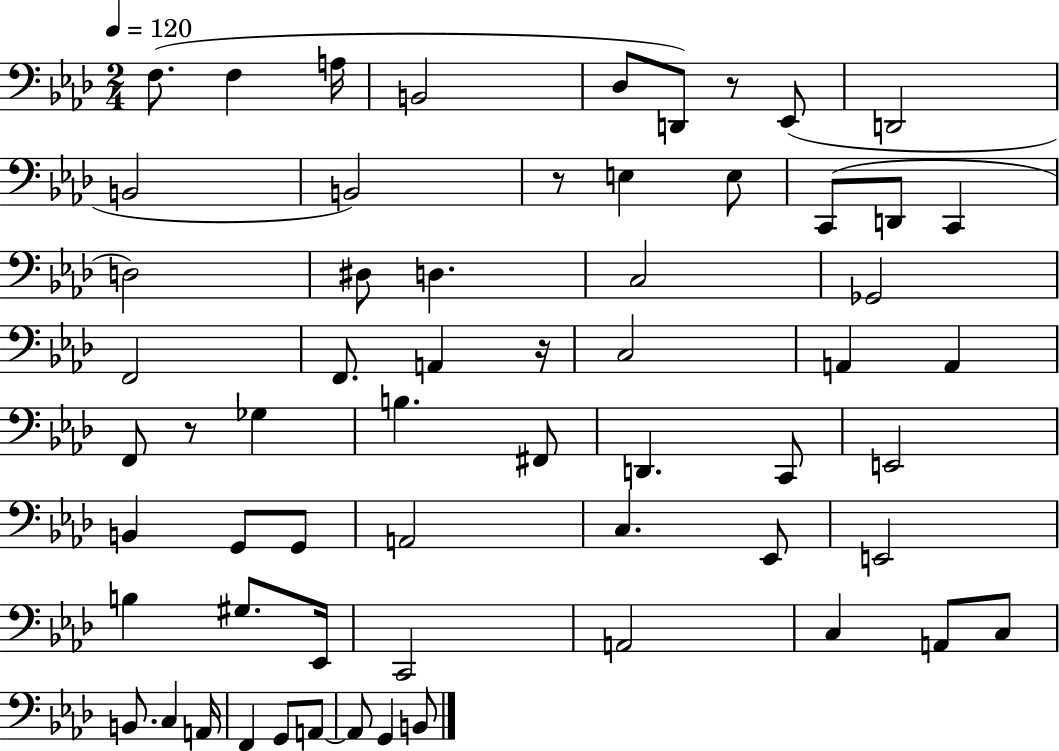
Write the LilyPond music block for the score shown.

{
  \clef bass
  \numericTimeSignature
  \time 2/4
  \key aes \major
  \tempo 4 = 120
  f8.( f4 a16 | b,2 | des8 d,8) r8 ees,8( | d,2 | \break b,2 | b,2) | r8 e4 e8 | c,8( d,8 c,4 | \break d2) | dis8 d4. | c2 | ges,2 | \break f,2 | f,8. a,4 r16 | c2 | a,4 a,4 | \break f,8 r8 ges4 | b4. fis,8 | d,4. c,8 | e,2 | \break b,4 g,8 g,8 | a,2 | c4. ees,8 | e,2 | \break b4 gis8. ees,16 | c,2 | a,2 | c4 a,8 c8 | \break b,8. c4 a,16 | f,4 g,8 a,8~ | a,8 g,4 b,8 | \bar "|."
}